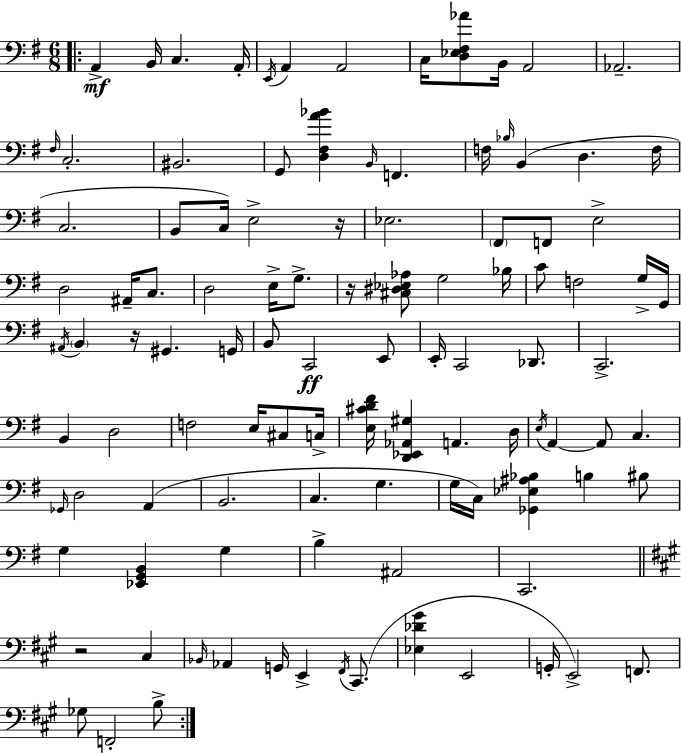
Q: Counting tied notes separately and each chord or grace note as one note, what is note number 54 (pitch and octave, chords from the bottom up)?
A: C2